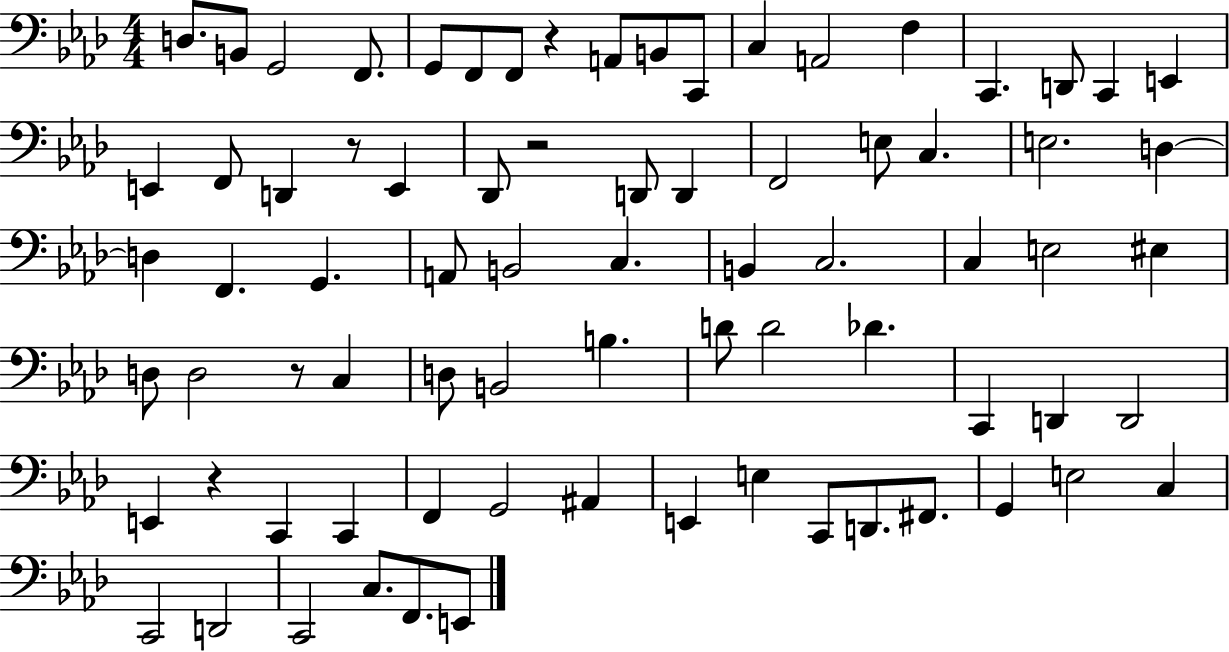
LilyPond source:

{
  \clef bass
  \numericTimeSignature
  \time 4/4
  \key aes \major
  d8. b,8 g,2 f,8. | g,8 f,8 f,8 r4 a,8 b,8 c,8 | c4 a,2 f4 | c,4. d,8 c,4 e,4 | \break e,4 f,8 d,4 r8 e,4 | des,8 r2 d,8 d,4 | f,2 e8 c4. | e2. d4~ | \break d4 f,4. g,4. | a,8 b,2 c4. | b,4 c2. | c4 e2 eis4 | \break d8 d2 r8 c4 | d8 b,2 b4. | d'8 d'2 des'4. | c,4 d,4 d,2 | \break e,4 r4 c,4 c,4 | f,4 g,2 ais,4 | e,4 e4 c,8 d,8. fis,8. | g,4 e2 c4 | \break c,2 d,2 | c,2 c8. f,8. e,8 | \bar "|."
}